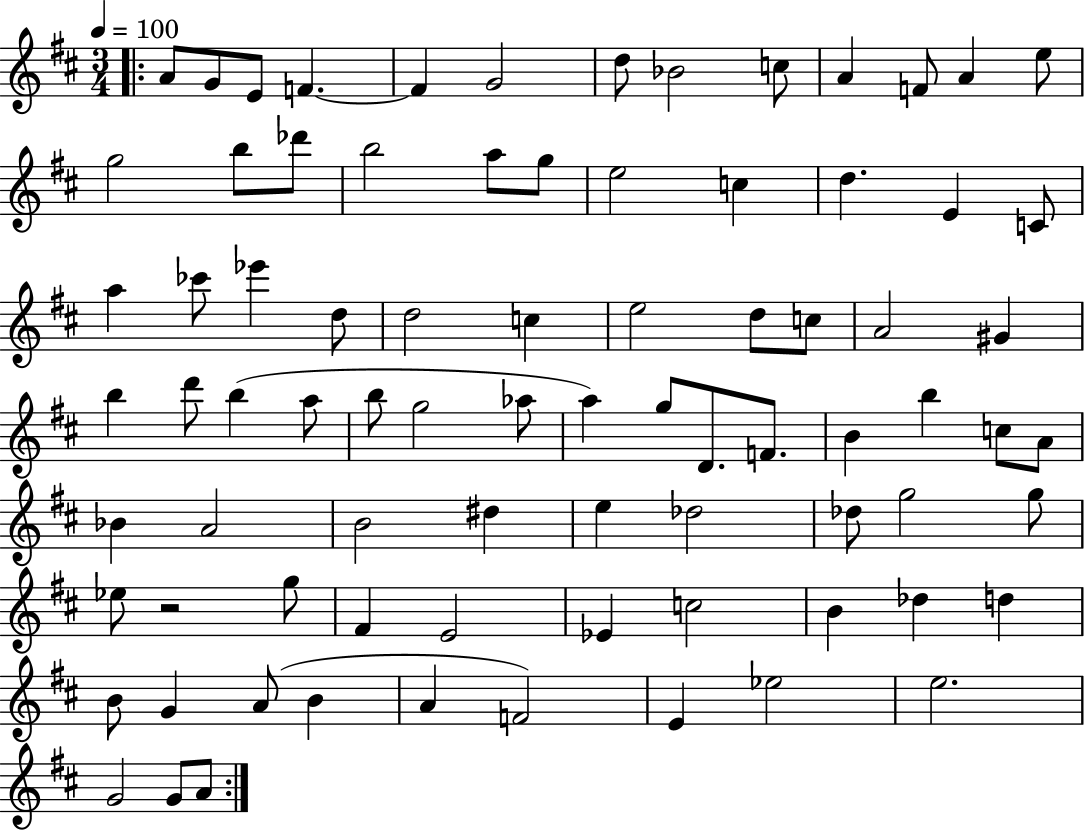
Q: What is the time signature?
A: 3/4